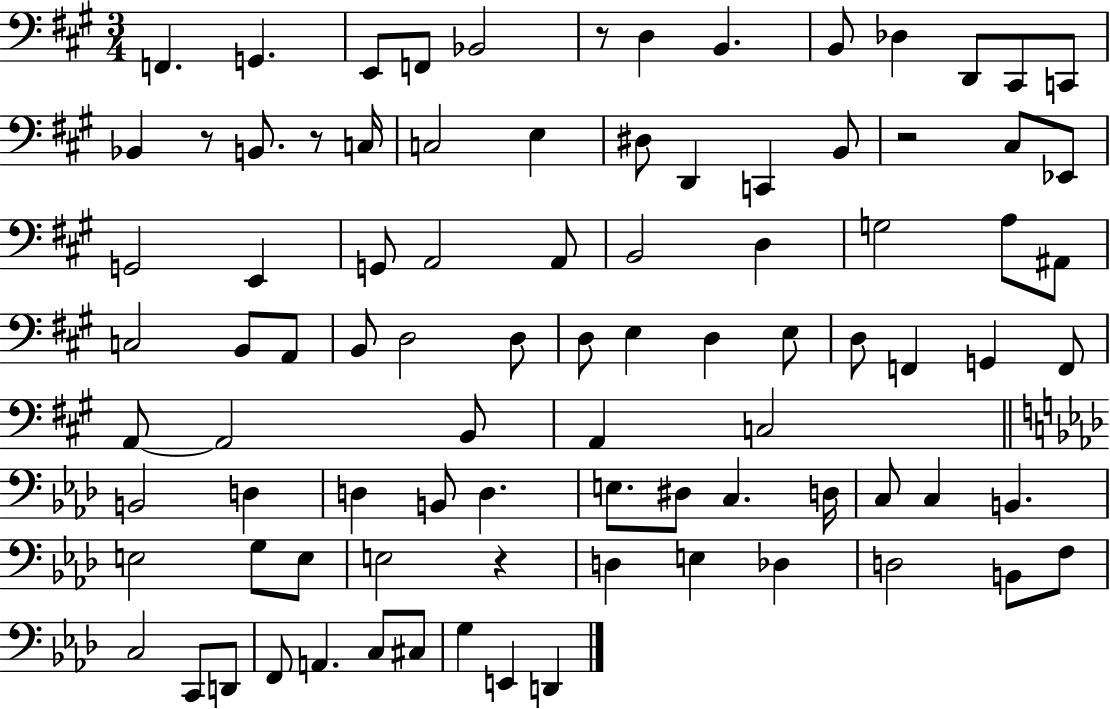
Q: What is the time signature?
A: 3/4